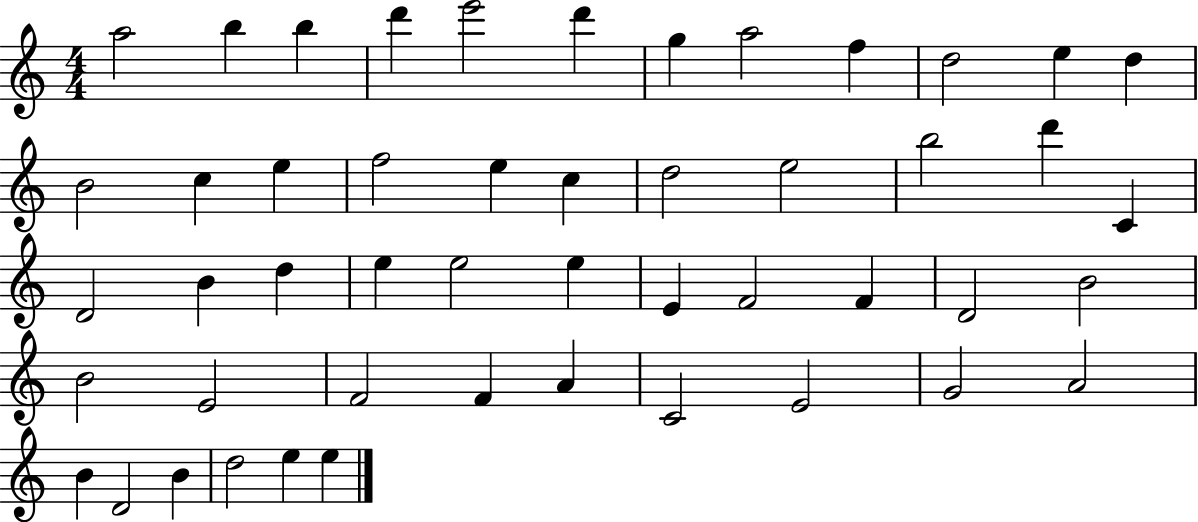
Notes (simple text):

A5/h B5/q B5/q D6/q E6/h D6/q G5/q A5/h F5/q D5/h E5/q D5/q B4/h C5/q E5/q F5/h E5/q C5/q D5/h E5/h B5/h D6/q C4/q D4/h B4/q D5/q E5/q E5/h E5/q E4/q F4/h F4/q D4/h B4/h B4/h E4/h F4/h F4/q A4/q C4/h E4/h G4/h A4/h B4/q D4/h B4/q D5/h E5/q E5/q